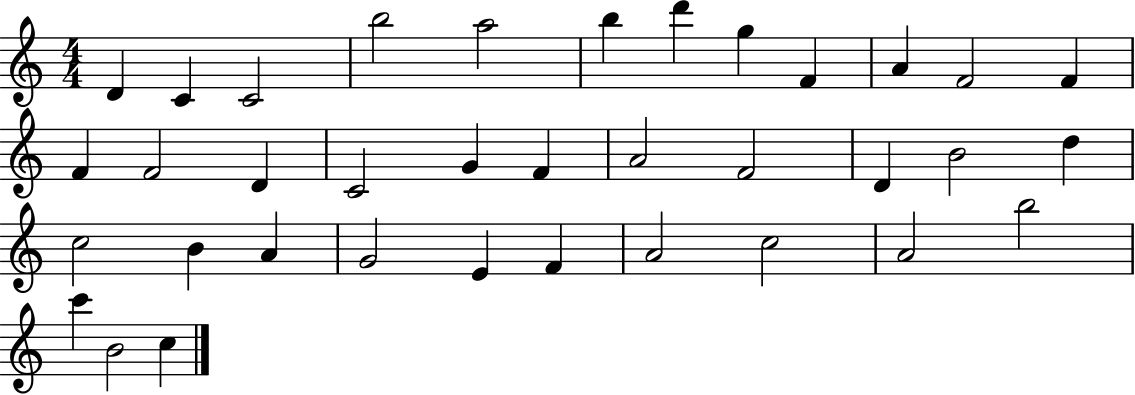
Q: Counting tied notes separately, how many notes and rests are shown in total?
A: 36